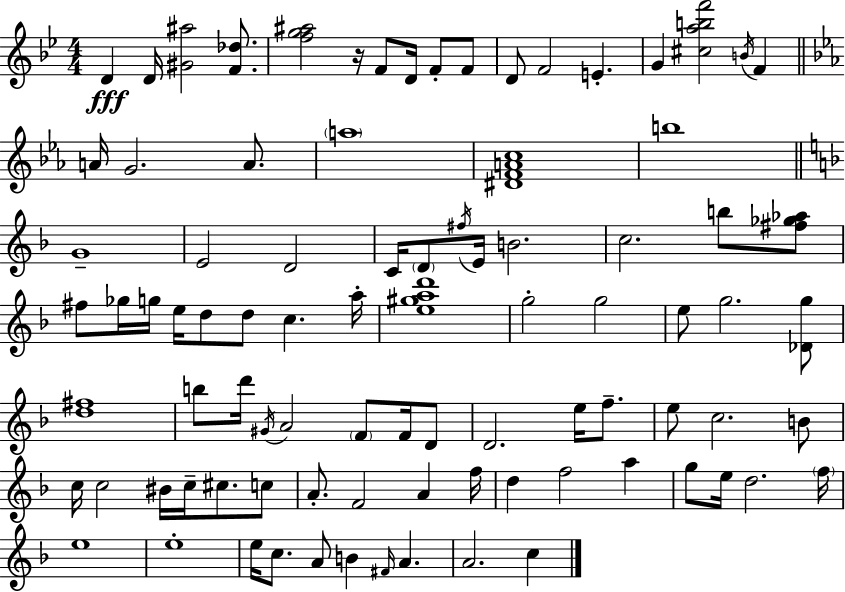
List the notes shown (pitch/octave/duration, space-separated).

D4/q D4/s [G#4,A#5]/h [F4,Db5]/e. [F5,G5,A#5]/h R/s F4/e D4/s F4/e F4/e D4/e F4/h E4/q. G4/q [C#5,A5,B5,F6]/h {B4/s} F4/q A4/s G4/h. A4/e. A5/w [D#4,F4,A4,C5]/w B5/w G4/w E4/h D4/h C4/s D4/e {F#5/s} E4/s B4/h. C5/h. B5/e [F#5,Gb5,Ab5]/e F#5/e Gb5/s G5/s E5/s D5/e D5/e C5/q. A5/s [E5,G#5,A5,D6]/w G5/h G5/h E5/e G5/h. [Db4,G5]/e [D5,F#5]/w B5/e D6/s {G#4/s} A4/h F4/e F4/s D4/e D4/h. E5/s F5/e. E5/e C5/h. B4/e C5/s C5/h B#4/s C5/s C#5/e. C5/e A4/e. F4/h A4/q F5/s D5/q F5/h A5/q G5/e E5/s D5/h. F5/s E5/w E5/w E5/s C5/e. A4/e B4/q {F#4/s} A4/q. A4/h. C5/q